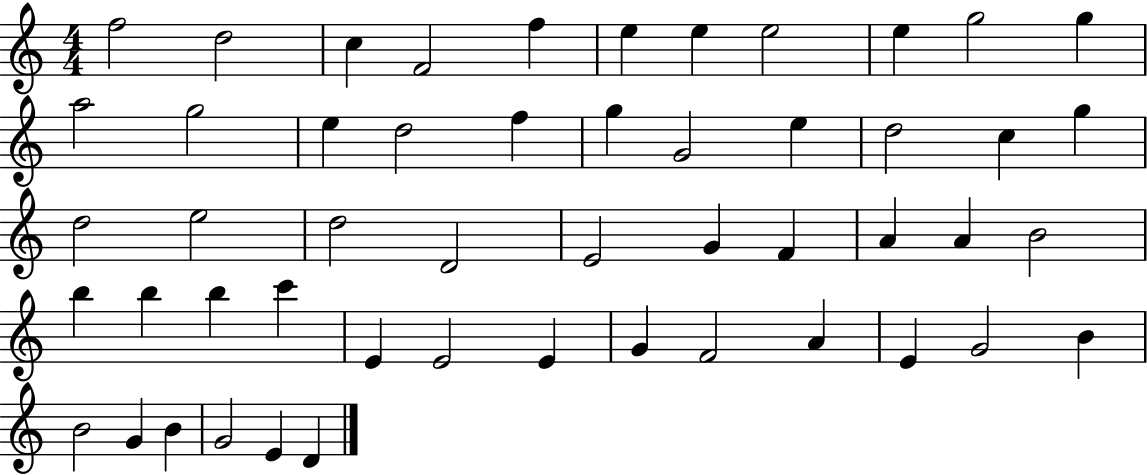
F5/h D5/h C5/q F4/h F5/q E5/q E5/q E5/h E5/q G5/h G5/q A5/h G5/h E5/q D5/h F5/q G5/q G4/h E5/q D5/h C5/q G5/q D5/h E5/h D5/h D4/h E4/h G4/q F4/q A4/q A4/q B4/h B5/q B5/q B5/q C6/q E4/q E4/h E4/q G4/q F4/h A4/q E4/q G4/h B4/q B4/h G4/q B4/q G4/h E4/q D4/q